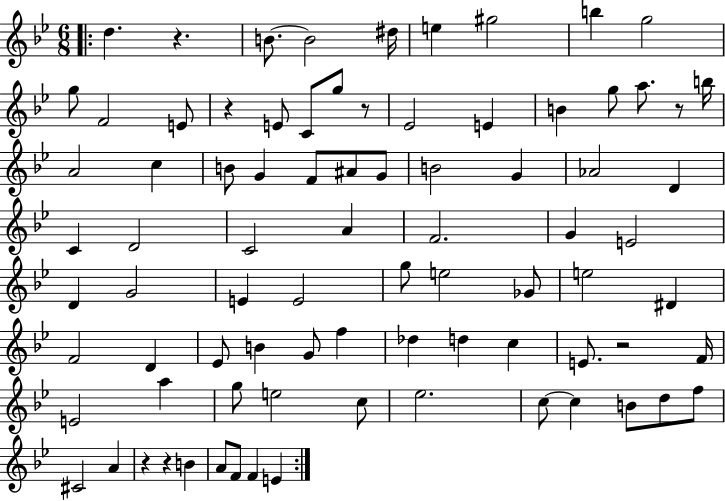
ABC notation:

X:1
T:
M:6/8
L:1/8
K:Bb
|: d3 z3 | =B3/2- =B4 ^d/2 | =e2 ^g4 | =b2 g4 |
g F4 =E | z2 =E C g z | E4 =E2 | =B2 g a3/2 z =b/2 |
A4 c2 | =B G2 F ^A G | =B4 G2 | _A4 D2 |
C2 D4 | C4 A2 | F6 | G2 =E4 |
D2 G4 | =E2 =E4 | g =e4 _G | =e4 ^D2 |
F4 D2 | E =B2 G f2 | _d2 =d2 c2 | =E3/2 z4 F/2 |
=E4 a2 | g =e4 c | e6 | c- c2 =B d f |
^C4 A2 | z2 z2 =B2 | A F F2 =E2 :|